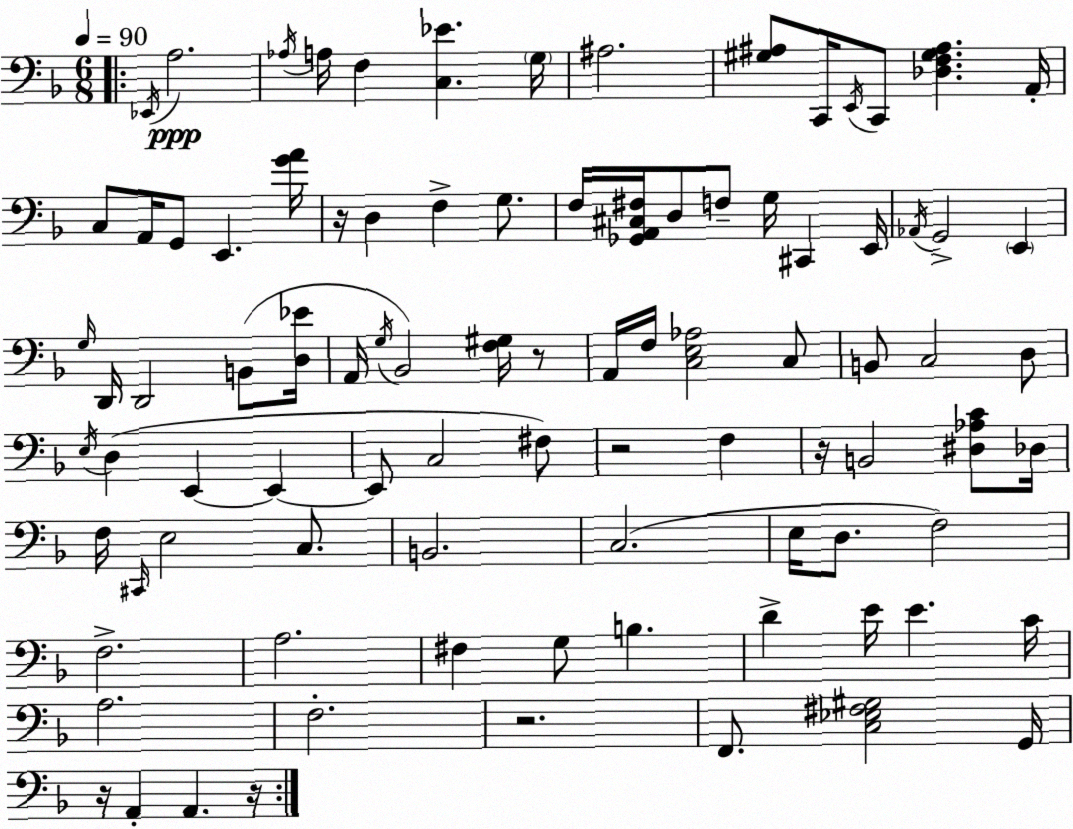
X:1
T:
M:6/8
L:1/8
Q:1/4=90
K:F clef=bass
|: {/_E,,/2} !ppp!A,6 | {/_A,/2} =A,/2 F,2 [C,_E]3 G,/2 | ^A,6 | [^G,^A,] C,,/2 {/E,,/2} C,, [_D,F,^G,^A,]3 .=A,,/2 |
C, A,,/2 G,, E,,3 [GA]/2 | z/2 D,2 !accent!F,2 G,3/2 | F,/2 [_G,,A,,^C,^F,]/2 D, !tenuto!=F, =G,/2 ^C,,2 E,,/2 | {/_A,,/2} !accent!G,,4 E,,2 |
{G,/2} D,,/2 D,,4 (=B,, [D,_E]/2 | A,,/2 {/G,/2} B,,4) [F,^G,]/2 z | A,,/2 F,/2 [C,E,_A,]4 C, | =B,, C,4 D, |
{/E,/2} (D,2 E,,2- E,,2- | E,, C,4 ^F,) | z4 F,2 | z/2 =B,,4 [^D,_A,C] _D,/2 |
F,/2 {^C,,/2} E,4 =C,3/2 | =B,,6 | (C,6 | E,/2 D,3/2 F,4) |
!accent!F,6 | A,6 | ^F,2 G, =B,3 | !accent!D2 E/2 E3 C/2 |
A,6 | .F,6 | z6 | F,,3/2 [C,_E,^F,^G,]4 =G,,/2 |
z/2 .A,,2 A,,3 z/2 :|